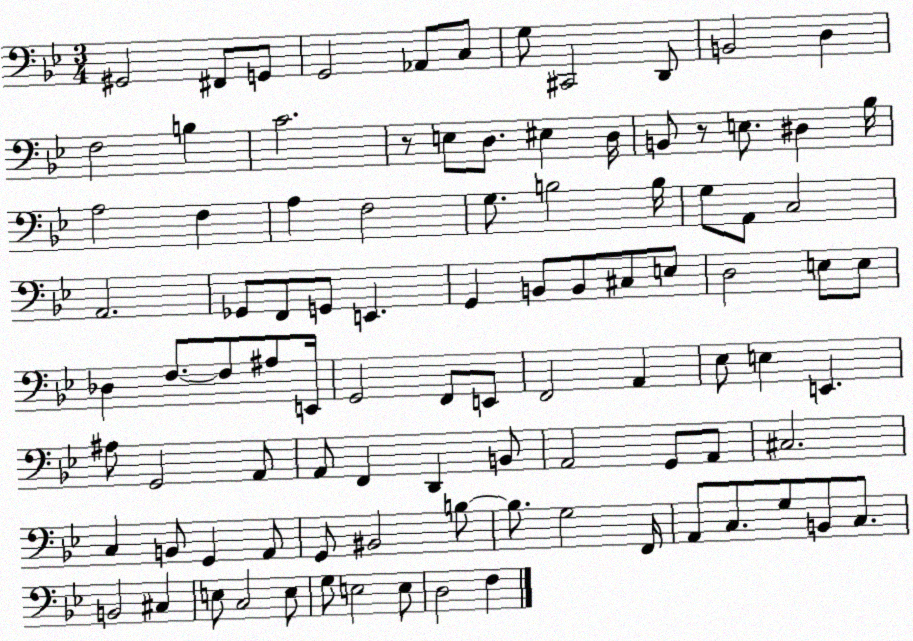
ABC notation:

X:1
T:
M:3/4
L:1/8
K:Bb clef=bass
^G,,4 ^F,, =G,, | G,,4 _A,, C, | G, ^C,,4 D,, | =B,,4 D,2 |
F,4 =B,2 | C6 | z =E, D,3/2 ^E,2 D,/2 | =B,, z =E,3/2 ^D,2 _B,/2 |
A,4 F,2 | A,2 F,4 | G,3/2 =B,4 =B,/2 | G, A,, C,4 |
A,,6 | _G,, F,, =G,, =E,,3 | G,,2 =B,, =B,, ^C, =E, | D,4 =E, =E, |
_D,2 F,3/2- F, ^A, =E,,/2 | G,,4 F,, =E,, | F,,4 A,,2 | E, =E,2 =E,,3 |
^A, G,,4 =A,, | A,, F,,2 D,,2 =B,, | A,,4 G,, A,, | ^C,6 |
C,2 =B,, G,,2 A,, | G,, ^B,,4 =B,- | =B,3/2 G,4 F,,/2 | A,, C,3/2 G, =B,, C,3/2 |
=B,,4 ^C,2 | =E, C,4 =E, | G, =E,4 =E, | D,4 F,2 |]